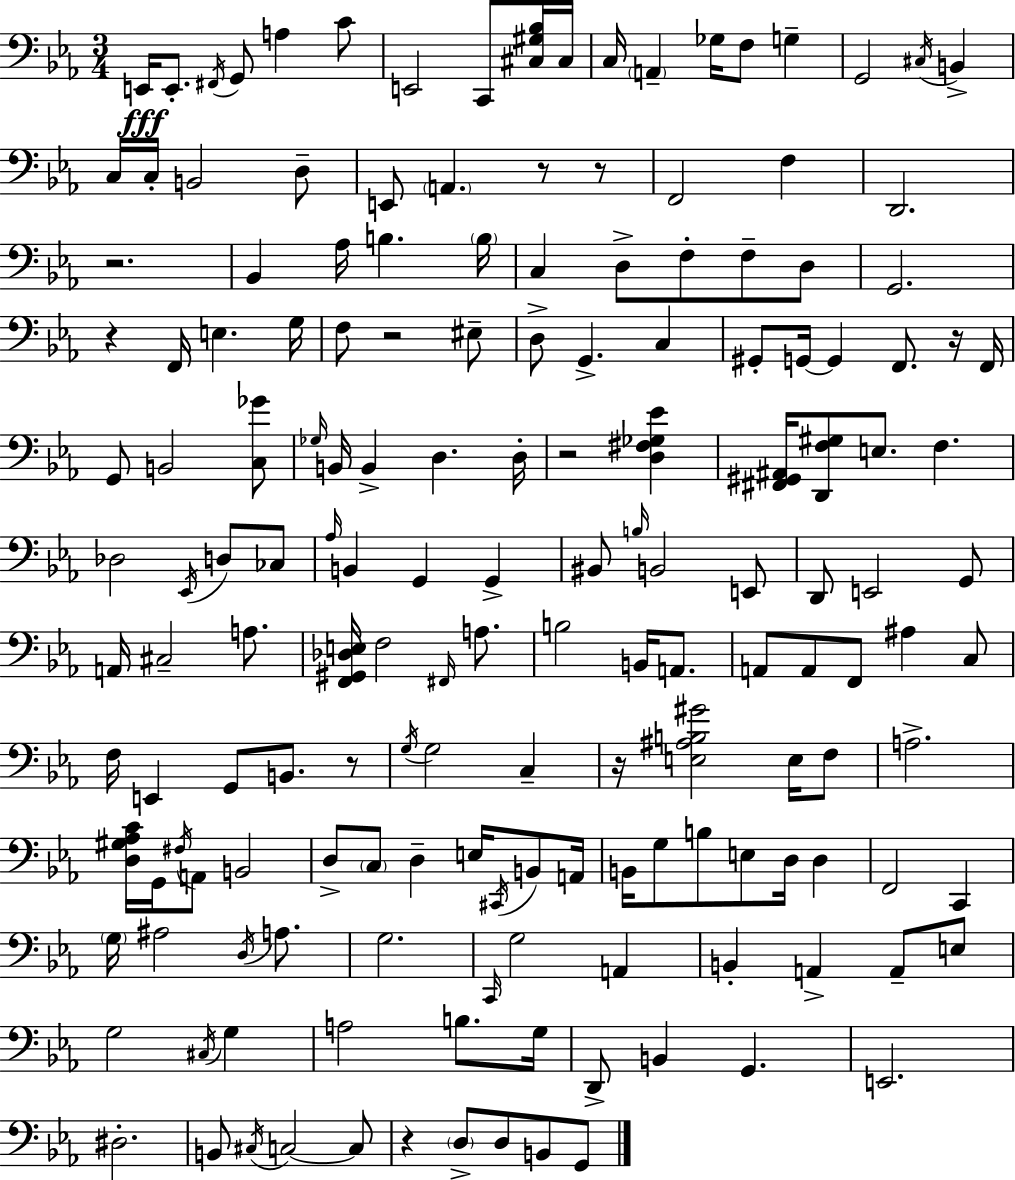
E2/s E2/e. {F#2/s} G2/e A3/q C4/e E2/h C2/e [C#3,G#3,Bb3]/s C#3/s C3/s A2/q Gb3/s F3/e G3/q G2/h {C#3/s} B2/q C3/s C3/s B2/h D3/e E2/e A2/q. R/e R/e F2/h F3/q D2/h. R/h. Bb2/q Ab3/s B3/q. B3/s C3/q D3/e F3/e F3/e D3/e G2/h. R/q F2/s E3/q. G3/s F3/e R/h E#3/e D3/e G2/q. C3/q G#2/e G2/s G2/q F2/e. R/s F2/s G2/e B2/h [C3,Gb4]/e {Gb3/s} B2/s B2/q D3/q. D3/s R/h [D3,F#3,Gb3,Eb4]/q [F#2,G#2,A#2]/s [D2,F3,G#3]/e E3/e. F3/q. Db3/h {Eb2/s} D3/e Cb3/e {Ab3/s} B2/q G2/q G2/q B#2/e {B3/s} B2/h E2/e D2/e E2/h G2/e A2/s C#3/h A3/e. [F2,G#2,Db3,E3]/s F3/h {F#2/s} A3/e. B3/h B2/s A2/e. A2/e A2/e F2/e A#3/q C3/e F3/s E2/q G2/e B2/e. R/e {G3/s} G3/h C3/q R/s [E3,A#3,B3,G#4]/h E3/s F3/e A3/h. [D3,G#3,Ab3,C4]/s G2/s {F#3/s} A2/e B2/h D3/e C3/e D3/q E3/s {C#2/s} B2/e A2/s B2/s G3/e B3/e E3/e D3/s D3/q F2/h C2/q G3/s A#3/h {D3/s} A3/e. G3/h. {C2/s} G3/h A2/q B2/q A2/q A2/e E3/e G3/h {C#3/s} G3/q A3/h B3/e. G3/s D2/e B2/q G2/q. E2/h. D#3/h. B2/e {C#3/s} C3/h C3/e R/q D3/e D3/e B2/e G2/e